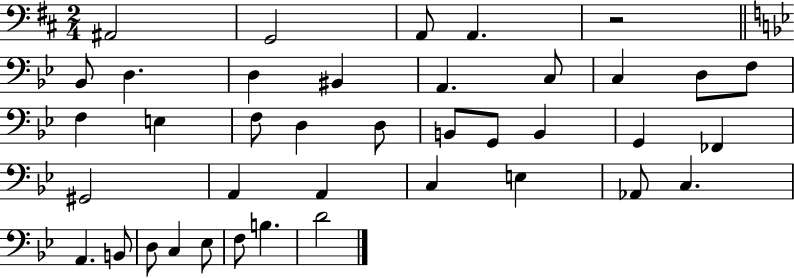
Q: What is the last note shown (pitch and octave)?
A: D4